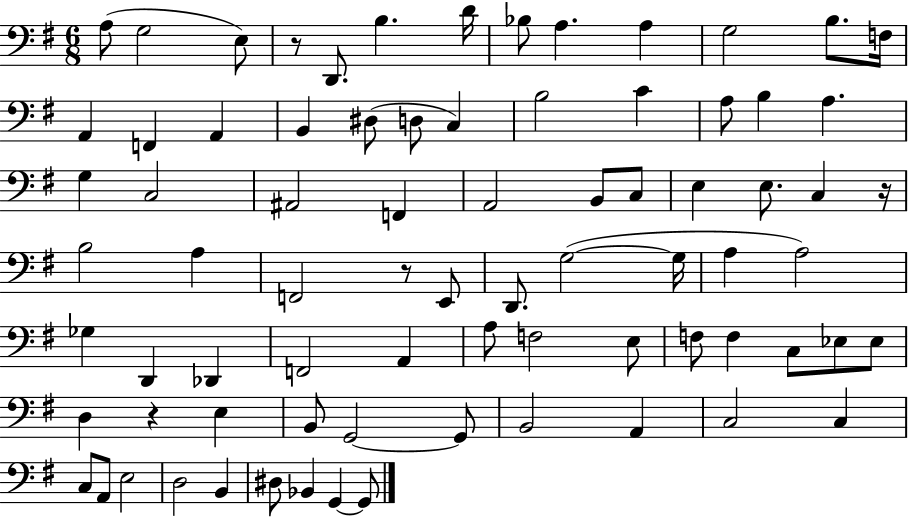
{
  \clef bass
  \numericTimeSignature
  \time 6/8
  \key g \major
  a8( g2 e8) | r8 d,8. b4. d'16 | bes8 a4. a4 | g2 b8. f16 | \break a,4 f,4 a,4 | b,4 dis8( d8 c4) | b2 c'4 | a8 b4 a4. | \break g4 c2 | ais,2 f,4 | a,2 b,8 c8 | e4 e8. c4 r16 | \break b2 a4 | f,2 r8 e,8 | d,8. g2~( g16 | a4 a2) | \break ges4 d,4 des,4 | f,2 a,4 | a8 f2 e8 | f8 f4 c8 ees8 ees8 | \break d4 r4 e4 | b,8 g,2~ g,8 | b,2 a,4 | c2 c4 | \break c8 a,8 e2 | d2 b,4 | dis8 bes,4 g,4~ g,8 | \bar "|."
}